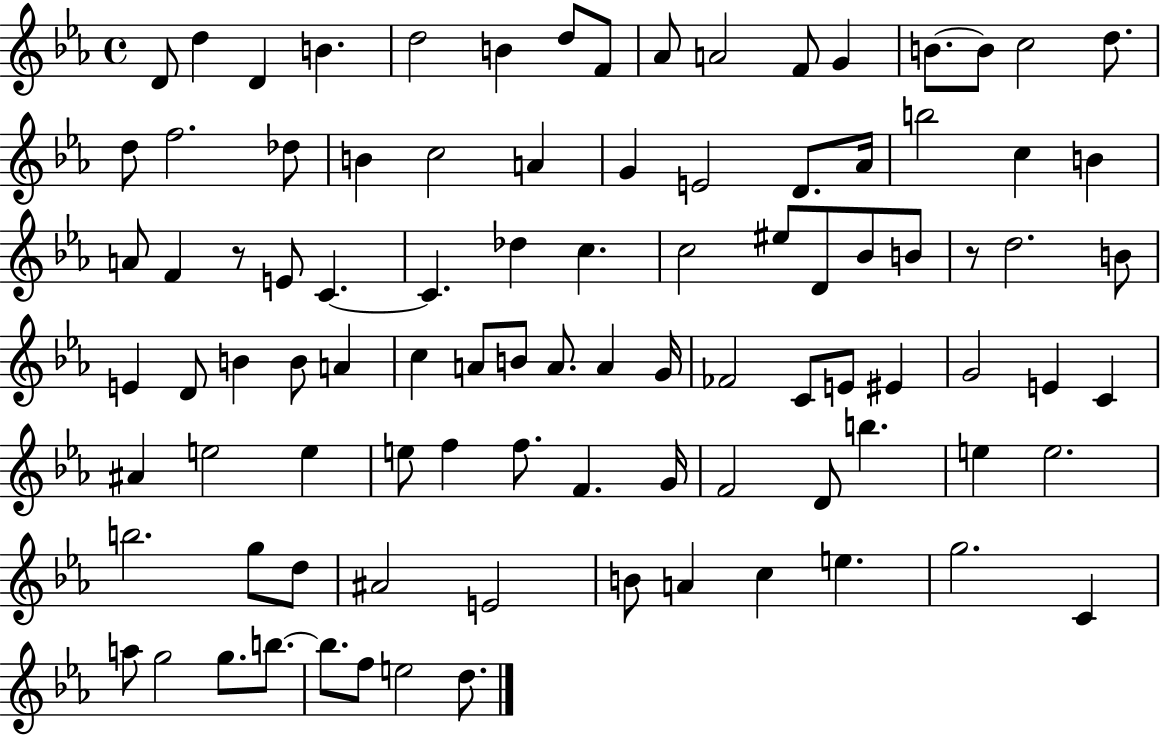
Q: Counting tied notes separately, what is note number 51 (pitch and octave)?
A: B4